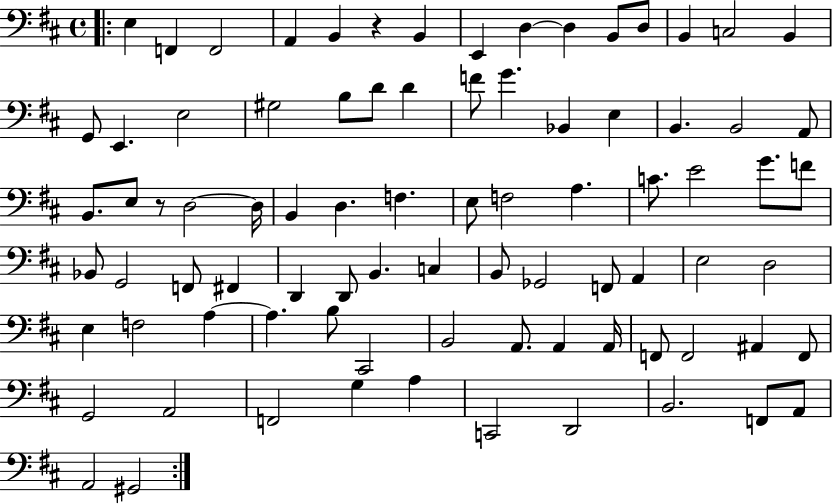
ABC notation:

X:1
T:
M:C
L:1/8
K:D clef=bass
|: E,2 =F,,2 =F,,4 | A,,2 B,,2 z2 B,,2 | E,,2 D,2- D,2 B,, D, | B,,2 =C,4 B,,2 |
G,, E,,3 E,4 | ^G,4 B, D D2 | =F G3 _B,,2 E,2 | B,,3 B,,4 A,, |
B,,3/2 E, z D,4- D,/2 | B,,2 D,3 =F,3 | E, =F,4 A,3 | =C3/2 E4 G3/2 =F |
_B,, G,,4 =F,, ^F,,2 | D,,2 D,, B,,3 =C,2 | B,, _G,,4 =F,, A,,2 | E,4 D,4 |
E,2 =F,4 A,2- | A,3 B, C,,4 | B,,4 A,,3/2 A,,2 A,,/2 | =F,, =F,,4 ^A,,2 =F,, |
G,,4 A,,4 | =F,,4 G,2 A,2 | =C,,4 D,,4 | B,,6 =F,, A,, |
A,,4 ^G,,4 :|